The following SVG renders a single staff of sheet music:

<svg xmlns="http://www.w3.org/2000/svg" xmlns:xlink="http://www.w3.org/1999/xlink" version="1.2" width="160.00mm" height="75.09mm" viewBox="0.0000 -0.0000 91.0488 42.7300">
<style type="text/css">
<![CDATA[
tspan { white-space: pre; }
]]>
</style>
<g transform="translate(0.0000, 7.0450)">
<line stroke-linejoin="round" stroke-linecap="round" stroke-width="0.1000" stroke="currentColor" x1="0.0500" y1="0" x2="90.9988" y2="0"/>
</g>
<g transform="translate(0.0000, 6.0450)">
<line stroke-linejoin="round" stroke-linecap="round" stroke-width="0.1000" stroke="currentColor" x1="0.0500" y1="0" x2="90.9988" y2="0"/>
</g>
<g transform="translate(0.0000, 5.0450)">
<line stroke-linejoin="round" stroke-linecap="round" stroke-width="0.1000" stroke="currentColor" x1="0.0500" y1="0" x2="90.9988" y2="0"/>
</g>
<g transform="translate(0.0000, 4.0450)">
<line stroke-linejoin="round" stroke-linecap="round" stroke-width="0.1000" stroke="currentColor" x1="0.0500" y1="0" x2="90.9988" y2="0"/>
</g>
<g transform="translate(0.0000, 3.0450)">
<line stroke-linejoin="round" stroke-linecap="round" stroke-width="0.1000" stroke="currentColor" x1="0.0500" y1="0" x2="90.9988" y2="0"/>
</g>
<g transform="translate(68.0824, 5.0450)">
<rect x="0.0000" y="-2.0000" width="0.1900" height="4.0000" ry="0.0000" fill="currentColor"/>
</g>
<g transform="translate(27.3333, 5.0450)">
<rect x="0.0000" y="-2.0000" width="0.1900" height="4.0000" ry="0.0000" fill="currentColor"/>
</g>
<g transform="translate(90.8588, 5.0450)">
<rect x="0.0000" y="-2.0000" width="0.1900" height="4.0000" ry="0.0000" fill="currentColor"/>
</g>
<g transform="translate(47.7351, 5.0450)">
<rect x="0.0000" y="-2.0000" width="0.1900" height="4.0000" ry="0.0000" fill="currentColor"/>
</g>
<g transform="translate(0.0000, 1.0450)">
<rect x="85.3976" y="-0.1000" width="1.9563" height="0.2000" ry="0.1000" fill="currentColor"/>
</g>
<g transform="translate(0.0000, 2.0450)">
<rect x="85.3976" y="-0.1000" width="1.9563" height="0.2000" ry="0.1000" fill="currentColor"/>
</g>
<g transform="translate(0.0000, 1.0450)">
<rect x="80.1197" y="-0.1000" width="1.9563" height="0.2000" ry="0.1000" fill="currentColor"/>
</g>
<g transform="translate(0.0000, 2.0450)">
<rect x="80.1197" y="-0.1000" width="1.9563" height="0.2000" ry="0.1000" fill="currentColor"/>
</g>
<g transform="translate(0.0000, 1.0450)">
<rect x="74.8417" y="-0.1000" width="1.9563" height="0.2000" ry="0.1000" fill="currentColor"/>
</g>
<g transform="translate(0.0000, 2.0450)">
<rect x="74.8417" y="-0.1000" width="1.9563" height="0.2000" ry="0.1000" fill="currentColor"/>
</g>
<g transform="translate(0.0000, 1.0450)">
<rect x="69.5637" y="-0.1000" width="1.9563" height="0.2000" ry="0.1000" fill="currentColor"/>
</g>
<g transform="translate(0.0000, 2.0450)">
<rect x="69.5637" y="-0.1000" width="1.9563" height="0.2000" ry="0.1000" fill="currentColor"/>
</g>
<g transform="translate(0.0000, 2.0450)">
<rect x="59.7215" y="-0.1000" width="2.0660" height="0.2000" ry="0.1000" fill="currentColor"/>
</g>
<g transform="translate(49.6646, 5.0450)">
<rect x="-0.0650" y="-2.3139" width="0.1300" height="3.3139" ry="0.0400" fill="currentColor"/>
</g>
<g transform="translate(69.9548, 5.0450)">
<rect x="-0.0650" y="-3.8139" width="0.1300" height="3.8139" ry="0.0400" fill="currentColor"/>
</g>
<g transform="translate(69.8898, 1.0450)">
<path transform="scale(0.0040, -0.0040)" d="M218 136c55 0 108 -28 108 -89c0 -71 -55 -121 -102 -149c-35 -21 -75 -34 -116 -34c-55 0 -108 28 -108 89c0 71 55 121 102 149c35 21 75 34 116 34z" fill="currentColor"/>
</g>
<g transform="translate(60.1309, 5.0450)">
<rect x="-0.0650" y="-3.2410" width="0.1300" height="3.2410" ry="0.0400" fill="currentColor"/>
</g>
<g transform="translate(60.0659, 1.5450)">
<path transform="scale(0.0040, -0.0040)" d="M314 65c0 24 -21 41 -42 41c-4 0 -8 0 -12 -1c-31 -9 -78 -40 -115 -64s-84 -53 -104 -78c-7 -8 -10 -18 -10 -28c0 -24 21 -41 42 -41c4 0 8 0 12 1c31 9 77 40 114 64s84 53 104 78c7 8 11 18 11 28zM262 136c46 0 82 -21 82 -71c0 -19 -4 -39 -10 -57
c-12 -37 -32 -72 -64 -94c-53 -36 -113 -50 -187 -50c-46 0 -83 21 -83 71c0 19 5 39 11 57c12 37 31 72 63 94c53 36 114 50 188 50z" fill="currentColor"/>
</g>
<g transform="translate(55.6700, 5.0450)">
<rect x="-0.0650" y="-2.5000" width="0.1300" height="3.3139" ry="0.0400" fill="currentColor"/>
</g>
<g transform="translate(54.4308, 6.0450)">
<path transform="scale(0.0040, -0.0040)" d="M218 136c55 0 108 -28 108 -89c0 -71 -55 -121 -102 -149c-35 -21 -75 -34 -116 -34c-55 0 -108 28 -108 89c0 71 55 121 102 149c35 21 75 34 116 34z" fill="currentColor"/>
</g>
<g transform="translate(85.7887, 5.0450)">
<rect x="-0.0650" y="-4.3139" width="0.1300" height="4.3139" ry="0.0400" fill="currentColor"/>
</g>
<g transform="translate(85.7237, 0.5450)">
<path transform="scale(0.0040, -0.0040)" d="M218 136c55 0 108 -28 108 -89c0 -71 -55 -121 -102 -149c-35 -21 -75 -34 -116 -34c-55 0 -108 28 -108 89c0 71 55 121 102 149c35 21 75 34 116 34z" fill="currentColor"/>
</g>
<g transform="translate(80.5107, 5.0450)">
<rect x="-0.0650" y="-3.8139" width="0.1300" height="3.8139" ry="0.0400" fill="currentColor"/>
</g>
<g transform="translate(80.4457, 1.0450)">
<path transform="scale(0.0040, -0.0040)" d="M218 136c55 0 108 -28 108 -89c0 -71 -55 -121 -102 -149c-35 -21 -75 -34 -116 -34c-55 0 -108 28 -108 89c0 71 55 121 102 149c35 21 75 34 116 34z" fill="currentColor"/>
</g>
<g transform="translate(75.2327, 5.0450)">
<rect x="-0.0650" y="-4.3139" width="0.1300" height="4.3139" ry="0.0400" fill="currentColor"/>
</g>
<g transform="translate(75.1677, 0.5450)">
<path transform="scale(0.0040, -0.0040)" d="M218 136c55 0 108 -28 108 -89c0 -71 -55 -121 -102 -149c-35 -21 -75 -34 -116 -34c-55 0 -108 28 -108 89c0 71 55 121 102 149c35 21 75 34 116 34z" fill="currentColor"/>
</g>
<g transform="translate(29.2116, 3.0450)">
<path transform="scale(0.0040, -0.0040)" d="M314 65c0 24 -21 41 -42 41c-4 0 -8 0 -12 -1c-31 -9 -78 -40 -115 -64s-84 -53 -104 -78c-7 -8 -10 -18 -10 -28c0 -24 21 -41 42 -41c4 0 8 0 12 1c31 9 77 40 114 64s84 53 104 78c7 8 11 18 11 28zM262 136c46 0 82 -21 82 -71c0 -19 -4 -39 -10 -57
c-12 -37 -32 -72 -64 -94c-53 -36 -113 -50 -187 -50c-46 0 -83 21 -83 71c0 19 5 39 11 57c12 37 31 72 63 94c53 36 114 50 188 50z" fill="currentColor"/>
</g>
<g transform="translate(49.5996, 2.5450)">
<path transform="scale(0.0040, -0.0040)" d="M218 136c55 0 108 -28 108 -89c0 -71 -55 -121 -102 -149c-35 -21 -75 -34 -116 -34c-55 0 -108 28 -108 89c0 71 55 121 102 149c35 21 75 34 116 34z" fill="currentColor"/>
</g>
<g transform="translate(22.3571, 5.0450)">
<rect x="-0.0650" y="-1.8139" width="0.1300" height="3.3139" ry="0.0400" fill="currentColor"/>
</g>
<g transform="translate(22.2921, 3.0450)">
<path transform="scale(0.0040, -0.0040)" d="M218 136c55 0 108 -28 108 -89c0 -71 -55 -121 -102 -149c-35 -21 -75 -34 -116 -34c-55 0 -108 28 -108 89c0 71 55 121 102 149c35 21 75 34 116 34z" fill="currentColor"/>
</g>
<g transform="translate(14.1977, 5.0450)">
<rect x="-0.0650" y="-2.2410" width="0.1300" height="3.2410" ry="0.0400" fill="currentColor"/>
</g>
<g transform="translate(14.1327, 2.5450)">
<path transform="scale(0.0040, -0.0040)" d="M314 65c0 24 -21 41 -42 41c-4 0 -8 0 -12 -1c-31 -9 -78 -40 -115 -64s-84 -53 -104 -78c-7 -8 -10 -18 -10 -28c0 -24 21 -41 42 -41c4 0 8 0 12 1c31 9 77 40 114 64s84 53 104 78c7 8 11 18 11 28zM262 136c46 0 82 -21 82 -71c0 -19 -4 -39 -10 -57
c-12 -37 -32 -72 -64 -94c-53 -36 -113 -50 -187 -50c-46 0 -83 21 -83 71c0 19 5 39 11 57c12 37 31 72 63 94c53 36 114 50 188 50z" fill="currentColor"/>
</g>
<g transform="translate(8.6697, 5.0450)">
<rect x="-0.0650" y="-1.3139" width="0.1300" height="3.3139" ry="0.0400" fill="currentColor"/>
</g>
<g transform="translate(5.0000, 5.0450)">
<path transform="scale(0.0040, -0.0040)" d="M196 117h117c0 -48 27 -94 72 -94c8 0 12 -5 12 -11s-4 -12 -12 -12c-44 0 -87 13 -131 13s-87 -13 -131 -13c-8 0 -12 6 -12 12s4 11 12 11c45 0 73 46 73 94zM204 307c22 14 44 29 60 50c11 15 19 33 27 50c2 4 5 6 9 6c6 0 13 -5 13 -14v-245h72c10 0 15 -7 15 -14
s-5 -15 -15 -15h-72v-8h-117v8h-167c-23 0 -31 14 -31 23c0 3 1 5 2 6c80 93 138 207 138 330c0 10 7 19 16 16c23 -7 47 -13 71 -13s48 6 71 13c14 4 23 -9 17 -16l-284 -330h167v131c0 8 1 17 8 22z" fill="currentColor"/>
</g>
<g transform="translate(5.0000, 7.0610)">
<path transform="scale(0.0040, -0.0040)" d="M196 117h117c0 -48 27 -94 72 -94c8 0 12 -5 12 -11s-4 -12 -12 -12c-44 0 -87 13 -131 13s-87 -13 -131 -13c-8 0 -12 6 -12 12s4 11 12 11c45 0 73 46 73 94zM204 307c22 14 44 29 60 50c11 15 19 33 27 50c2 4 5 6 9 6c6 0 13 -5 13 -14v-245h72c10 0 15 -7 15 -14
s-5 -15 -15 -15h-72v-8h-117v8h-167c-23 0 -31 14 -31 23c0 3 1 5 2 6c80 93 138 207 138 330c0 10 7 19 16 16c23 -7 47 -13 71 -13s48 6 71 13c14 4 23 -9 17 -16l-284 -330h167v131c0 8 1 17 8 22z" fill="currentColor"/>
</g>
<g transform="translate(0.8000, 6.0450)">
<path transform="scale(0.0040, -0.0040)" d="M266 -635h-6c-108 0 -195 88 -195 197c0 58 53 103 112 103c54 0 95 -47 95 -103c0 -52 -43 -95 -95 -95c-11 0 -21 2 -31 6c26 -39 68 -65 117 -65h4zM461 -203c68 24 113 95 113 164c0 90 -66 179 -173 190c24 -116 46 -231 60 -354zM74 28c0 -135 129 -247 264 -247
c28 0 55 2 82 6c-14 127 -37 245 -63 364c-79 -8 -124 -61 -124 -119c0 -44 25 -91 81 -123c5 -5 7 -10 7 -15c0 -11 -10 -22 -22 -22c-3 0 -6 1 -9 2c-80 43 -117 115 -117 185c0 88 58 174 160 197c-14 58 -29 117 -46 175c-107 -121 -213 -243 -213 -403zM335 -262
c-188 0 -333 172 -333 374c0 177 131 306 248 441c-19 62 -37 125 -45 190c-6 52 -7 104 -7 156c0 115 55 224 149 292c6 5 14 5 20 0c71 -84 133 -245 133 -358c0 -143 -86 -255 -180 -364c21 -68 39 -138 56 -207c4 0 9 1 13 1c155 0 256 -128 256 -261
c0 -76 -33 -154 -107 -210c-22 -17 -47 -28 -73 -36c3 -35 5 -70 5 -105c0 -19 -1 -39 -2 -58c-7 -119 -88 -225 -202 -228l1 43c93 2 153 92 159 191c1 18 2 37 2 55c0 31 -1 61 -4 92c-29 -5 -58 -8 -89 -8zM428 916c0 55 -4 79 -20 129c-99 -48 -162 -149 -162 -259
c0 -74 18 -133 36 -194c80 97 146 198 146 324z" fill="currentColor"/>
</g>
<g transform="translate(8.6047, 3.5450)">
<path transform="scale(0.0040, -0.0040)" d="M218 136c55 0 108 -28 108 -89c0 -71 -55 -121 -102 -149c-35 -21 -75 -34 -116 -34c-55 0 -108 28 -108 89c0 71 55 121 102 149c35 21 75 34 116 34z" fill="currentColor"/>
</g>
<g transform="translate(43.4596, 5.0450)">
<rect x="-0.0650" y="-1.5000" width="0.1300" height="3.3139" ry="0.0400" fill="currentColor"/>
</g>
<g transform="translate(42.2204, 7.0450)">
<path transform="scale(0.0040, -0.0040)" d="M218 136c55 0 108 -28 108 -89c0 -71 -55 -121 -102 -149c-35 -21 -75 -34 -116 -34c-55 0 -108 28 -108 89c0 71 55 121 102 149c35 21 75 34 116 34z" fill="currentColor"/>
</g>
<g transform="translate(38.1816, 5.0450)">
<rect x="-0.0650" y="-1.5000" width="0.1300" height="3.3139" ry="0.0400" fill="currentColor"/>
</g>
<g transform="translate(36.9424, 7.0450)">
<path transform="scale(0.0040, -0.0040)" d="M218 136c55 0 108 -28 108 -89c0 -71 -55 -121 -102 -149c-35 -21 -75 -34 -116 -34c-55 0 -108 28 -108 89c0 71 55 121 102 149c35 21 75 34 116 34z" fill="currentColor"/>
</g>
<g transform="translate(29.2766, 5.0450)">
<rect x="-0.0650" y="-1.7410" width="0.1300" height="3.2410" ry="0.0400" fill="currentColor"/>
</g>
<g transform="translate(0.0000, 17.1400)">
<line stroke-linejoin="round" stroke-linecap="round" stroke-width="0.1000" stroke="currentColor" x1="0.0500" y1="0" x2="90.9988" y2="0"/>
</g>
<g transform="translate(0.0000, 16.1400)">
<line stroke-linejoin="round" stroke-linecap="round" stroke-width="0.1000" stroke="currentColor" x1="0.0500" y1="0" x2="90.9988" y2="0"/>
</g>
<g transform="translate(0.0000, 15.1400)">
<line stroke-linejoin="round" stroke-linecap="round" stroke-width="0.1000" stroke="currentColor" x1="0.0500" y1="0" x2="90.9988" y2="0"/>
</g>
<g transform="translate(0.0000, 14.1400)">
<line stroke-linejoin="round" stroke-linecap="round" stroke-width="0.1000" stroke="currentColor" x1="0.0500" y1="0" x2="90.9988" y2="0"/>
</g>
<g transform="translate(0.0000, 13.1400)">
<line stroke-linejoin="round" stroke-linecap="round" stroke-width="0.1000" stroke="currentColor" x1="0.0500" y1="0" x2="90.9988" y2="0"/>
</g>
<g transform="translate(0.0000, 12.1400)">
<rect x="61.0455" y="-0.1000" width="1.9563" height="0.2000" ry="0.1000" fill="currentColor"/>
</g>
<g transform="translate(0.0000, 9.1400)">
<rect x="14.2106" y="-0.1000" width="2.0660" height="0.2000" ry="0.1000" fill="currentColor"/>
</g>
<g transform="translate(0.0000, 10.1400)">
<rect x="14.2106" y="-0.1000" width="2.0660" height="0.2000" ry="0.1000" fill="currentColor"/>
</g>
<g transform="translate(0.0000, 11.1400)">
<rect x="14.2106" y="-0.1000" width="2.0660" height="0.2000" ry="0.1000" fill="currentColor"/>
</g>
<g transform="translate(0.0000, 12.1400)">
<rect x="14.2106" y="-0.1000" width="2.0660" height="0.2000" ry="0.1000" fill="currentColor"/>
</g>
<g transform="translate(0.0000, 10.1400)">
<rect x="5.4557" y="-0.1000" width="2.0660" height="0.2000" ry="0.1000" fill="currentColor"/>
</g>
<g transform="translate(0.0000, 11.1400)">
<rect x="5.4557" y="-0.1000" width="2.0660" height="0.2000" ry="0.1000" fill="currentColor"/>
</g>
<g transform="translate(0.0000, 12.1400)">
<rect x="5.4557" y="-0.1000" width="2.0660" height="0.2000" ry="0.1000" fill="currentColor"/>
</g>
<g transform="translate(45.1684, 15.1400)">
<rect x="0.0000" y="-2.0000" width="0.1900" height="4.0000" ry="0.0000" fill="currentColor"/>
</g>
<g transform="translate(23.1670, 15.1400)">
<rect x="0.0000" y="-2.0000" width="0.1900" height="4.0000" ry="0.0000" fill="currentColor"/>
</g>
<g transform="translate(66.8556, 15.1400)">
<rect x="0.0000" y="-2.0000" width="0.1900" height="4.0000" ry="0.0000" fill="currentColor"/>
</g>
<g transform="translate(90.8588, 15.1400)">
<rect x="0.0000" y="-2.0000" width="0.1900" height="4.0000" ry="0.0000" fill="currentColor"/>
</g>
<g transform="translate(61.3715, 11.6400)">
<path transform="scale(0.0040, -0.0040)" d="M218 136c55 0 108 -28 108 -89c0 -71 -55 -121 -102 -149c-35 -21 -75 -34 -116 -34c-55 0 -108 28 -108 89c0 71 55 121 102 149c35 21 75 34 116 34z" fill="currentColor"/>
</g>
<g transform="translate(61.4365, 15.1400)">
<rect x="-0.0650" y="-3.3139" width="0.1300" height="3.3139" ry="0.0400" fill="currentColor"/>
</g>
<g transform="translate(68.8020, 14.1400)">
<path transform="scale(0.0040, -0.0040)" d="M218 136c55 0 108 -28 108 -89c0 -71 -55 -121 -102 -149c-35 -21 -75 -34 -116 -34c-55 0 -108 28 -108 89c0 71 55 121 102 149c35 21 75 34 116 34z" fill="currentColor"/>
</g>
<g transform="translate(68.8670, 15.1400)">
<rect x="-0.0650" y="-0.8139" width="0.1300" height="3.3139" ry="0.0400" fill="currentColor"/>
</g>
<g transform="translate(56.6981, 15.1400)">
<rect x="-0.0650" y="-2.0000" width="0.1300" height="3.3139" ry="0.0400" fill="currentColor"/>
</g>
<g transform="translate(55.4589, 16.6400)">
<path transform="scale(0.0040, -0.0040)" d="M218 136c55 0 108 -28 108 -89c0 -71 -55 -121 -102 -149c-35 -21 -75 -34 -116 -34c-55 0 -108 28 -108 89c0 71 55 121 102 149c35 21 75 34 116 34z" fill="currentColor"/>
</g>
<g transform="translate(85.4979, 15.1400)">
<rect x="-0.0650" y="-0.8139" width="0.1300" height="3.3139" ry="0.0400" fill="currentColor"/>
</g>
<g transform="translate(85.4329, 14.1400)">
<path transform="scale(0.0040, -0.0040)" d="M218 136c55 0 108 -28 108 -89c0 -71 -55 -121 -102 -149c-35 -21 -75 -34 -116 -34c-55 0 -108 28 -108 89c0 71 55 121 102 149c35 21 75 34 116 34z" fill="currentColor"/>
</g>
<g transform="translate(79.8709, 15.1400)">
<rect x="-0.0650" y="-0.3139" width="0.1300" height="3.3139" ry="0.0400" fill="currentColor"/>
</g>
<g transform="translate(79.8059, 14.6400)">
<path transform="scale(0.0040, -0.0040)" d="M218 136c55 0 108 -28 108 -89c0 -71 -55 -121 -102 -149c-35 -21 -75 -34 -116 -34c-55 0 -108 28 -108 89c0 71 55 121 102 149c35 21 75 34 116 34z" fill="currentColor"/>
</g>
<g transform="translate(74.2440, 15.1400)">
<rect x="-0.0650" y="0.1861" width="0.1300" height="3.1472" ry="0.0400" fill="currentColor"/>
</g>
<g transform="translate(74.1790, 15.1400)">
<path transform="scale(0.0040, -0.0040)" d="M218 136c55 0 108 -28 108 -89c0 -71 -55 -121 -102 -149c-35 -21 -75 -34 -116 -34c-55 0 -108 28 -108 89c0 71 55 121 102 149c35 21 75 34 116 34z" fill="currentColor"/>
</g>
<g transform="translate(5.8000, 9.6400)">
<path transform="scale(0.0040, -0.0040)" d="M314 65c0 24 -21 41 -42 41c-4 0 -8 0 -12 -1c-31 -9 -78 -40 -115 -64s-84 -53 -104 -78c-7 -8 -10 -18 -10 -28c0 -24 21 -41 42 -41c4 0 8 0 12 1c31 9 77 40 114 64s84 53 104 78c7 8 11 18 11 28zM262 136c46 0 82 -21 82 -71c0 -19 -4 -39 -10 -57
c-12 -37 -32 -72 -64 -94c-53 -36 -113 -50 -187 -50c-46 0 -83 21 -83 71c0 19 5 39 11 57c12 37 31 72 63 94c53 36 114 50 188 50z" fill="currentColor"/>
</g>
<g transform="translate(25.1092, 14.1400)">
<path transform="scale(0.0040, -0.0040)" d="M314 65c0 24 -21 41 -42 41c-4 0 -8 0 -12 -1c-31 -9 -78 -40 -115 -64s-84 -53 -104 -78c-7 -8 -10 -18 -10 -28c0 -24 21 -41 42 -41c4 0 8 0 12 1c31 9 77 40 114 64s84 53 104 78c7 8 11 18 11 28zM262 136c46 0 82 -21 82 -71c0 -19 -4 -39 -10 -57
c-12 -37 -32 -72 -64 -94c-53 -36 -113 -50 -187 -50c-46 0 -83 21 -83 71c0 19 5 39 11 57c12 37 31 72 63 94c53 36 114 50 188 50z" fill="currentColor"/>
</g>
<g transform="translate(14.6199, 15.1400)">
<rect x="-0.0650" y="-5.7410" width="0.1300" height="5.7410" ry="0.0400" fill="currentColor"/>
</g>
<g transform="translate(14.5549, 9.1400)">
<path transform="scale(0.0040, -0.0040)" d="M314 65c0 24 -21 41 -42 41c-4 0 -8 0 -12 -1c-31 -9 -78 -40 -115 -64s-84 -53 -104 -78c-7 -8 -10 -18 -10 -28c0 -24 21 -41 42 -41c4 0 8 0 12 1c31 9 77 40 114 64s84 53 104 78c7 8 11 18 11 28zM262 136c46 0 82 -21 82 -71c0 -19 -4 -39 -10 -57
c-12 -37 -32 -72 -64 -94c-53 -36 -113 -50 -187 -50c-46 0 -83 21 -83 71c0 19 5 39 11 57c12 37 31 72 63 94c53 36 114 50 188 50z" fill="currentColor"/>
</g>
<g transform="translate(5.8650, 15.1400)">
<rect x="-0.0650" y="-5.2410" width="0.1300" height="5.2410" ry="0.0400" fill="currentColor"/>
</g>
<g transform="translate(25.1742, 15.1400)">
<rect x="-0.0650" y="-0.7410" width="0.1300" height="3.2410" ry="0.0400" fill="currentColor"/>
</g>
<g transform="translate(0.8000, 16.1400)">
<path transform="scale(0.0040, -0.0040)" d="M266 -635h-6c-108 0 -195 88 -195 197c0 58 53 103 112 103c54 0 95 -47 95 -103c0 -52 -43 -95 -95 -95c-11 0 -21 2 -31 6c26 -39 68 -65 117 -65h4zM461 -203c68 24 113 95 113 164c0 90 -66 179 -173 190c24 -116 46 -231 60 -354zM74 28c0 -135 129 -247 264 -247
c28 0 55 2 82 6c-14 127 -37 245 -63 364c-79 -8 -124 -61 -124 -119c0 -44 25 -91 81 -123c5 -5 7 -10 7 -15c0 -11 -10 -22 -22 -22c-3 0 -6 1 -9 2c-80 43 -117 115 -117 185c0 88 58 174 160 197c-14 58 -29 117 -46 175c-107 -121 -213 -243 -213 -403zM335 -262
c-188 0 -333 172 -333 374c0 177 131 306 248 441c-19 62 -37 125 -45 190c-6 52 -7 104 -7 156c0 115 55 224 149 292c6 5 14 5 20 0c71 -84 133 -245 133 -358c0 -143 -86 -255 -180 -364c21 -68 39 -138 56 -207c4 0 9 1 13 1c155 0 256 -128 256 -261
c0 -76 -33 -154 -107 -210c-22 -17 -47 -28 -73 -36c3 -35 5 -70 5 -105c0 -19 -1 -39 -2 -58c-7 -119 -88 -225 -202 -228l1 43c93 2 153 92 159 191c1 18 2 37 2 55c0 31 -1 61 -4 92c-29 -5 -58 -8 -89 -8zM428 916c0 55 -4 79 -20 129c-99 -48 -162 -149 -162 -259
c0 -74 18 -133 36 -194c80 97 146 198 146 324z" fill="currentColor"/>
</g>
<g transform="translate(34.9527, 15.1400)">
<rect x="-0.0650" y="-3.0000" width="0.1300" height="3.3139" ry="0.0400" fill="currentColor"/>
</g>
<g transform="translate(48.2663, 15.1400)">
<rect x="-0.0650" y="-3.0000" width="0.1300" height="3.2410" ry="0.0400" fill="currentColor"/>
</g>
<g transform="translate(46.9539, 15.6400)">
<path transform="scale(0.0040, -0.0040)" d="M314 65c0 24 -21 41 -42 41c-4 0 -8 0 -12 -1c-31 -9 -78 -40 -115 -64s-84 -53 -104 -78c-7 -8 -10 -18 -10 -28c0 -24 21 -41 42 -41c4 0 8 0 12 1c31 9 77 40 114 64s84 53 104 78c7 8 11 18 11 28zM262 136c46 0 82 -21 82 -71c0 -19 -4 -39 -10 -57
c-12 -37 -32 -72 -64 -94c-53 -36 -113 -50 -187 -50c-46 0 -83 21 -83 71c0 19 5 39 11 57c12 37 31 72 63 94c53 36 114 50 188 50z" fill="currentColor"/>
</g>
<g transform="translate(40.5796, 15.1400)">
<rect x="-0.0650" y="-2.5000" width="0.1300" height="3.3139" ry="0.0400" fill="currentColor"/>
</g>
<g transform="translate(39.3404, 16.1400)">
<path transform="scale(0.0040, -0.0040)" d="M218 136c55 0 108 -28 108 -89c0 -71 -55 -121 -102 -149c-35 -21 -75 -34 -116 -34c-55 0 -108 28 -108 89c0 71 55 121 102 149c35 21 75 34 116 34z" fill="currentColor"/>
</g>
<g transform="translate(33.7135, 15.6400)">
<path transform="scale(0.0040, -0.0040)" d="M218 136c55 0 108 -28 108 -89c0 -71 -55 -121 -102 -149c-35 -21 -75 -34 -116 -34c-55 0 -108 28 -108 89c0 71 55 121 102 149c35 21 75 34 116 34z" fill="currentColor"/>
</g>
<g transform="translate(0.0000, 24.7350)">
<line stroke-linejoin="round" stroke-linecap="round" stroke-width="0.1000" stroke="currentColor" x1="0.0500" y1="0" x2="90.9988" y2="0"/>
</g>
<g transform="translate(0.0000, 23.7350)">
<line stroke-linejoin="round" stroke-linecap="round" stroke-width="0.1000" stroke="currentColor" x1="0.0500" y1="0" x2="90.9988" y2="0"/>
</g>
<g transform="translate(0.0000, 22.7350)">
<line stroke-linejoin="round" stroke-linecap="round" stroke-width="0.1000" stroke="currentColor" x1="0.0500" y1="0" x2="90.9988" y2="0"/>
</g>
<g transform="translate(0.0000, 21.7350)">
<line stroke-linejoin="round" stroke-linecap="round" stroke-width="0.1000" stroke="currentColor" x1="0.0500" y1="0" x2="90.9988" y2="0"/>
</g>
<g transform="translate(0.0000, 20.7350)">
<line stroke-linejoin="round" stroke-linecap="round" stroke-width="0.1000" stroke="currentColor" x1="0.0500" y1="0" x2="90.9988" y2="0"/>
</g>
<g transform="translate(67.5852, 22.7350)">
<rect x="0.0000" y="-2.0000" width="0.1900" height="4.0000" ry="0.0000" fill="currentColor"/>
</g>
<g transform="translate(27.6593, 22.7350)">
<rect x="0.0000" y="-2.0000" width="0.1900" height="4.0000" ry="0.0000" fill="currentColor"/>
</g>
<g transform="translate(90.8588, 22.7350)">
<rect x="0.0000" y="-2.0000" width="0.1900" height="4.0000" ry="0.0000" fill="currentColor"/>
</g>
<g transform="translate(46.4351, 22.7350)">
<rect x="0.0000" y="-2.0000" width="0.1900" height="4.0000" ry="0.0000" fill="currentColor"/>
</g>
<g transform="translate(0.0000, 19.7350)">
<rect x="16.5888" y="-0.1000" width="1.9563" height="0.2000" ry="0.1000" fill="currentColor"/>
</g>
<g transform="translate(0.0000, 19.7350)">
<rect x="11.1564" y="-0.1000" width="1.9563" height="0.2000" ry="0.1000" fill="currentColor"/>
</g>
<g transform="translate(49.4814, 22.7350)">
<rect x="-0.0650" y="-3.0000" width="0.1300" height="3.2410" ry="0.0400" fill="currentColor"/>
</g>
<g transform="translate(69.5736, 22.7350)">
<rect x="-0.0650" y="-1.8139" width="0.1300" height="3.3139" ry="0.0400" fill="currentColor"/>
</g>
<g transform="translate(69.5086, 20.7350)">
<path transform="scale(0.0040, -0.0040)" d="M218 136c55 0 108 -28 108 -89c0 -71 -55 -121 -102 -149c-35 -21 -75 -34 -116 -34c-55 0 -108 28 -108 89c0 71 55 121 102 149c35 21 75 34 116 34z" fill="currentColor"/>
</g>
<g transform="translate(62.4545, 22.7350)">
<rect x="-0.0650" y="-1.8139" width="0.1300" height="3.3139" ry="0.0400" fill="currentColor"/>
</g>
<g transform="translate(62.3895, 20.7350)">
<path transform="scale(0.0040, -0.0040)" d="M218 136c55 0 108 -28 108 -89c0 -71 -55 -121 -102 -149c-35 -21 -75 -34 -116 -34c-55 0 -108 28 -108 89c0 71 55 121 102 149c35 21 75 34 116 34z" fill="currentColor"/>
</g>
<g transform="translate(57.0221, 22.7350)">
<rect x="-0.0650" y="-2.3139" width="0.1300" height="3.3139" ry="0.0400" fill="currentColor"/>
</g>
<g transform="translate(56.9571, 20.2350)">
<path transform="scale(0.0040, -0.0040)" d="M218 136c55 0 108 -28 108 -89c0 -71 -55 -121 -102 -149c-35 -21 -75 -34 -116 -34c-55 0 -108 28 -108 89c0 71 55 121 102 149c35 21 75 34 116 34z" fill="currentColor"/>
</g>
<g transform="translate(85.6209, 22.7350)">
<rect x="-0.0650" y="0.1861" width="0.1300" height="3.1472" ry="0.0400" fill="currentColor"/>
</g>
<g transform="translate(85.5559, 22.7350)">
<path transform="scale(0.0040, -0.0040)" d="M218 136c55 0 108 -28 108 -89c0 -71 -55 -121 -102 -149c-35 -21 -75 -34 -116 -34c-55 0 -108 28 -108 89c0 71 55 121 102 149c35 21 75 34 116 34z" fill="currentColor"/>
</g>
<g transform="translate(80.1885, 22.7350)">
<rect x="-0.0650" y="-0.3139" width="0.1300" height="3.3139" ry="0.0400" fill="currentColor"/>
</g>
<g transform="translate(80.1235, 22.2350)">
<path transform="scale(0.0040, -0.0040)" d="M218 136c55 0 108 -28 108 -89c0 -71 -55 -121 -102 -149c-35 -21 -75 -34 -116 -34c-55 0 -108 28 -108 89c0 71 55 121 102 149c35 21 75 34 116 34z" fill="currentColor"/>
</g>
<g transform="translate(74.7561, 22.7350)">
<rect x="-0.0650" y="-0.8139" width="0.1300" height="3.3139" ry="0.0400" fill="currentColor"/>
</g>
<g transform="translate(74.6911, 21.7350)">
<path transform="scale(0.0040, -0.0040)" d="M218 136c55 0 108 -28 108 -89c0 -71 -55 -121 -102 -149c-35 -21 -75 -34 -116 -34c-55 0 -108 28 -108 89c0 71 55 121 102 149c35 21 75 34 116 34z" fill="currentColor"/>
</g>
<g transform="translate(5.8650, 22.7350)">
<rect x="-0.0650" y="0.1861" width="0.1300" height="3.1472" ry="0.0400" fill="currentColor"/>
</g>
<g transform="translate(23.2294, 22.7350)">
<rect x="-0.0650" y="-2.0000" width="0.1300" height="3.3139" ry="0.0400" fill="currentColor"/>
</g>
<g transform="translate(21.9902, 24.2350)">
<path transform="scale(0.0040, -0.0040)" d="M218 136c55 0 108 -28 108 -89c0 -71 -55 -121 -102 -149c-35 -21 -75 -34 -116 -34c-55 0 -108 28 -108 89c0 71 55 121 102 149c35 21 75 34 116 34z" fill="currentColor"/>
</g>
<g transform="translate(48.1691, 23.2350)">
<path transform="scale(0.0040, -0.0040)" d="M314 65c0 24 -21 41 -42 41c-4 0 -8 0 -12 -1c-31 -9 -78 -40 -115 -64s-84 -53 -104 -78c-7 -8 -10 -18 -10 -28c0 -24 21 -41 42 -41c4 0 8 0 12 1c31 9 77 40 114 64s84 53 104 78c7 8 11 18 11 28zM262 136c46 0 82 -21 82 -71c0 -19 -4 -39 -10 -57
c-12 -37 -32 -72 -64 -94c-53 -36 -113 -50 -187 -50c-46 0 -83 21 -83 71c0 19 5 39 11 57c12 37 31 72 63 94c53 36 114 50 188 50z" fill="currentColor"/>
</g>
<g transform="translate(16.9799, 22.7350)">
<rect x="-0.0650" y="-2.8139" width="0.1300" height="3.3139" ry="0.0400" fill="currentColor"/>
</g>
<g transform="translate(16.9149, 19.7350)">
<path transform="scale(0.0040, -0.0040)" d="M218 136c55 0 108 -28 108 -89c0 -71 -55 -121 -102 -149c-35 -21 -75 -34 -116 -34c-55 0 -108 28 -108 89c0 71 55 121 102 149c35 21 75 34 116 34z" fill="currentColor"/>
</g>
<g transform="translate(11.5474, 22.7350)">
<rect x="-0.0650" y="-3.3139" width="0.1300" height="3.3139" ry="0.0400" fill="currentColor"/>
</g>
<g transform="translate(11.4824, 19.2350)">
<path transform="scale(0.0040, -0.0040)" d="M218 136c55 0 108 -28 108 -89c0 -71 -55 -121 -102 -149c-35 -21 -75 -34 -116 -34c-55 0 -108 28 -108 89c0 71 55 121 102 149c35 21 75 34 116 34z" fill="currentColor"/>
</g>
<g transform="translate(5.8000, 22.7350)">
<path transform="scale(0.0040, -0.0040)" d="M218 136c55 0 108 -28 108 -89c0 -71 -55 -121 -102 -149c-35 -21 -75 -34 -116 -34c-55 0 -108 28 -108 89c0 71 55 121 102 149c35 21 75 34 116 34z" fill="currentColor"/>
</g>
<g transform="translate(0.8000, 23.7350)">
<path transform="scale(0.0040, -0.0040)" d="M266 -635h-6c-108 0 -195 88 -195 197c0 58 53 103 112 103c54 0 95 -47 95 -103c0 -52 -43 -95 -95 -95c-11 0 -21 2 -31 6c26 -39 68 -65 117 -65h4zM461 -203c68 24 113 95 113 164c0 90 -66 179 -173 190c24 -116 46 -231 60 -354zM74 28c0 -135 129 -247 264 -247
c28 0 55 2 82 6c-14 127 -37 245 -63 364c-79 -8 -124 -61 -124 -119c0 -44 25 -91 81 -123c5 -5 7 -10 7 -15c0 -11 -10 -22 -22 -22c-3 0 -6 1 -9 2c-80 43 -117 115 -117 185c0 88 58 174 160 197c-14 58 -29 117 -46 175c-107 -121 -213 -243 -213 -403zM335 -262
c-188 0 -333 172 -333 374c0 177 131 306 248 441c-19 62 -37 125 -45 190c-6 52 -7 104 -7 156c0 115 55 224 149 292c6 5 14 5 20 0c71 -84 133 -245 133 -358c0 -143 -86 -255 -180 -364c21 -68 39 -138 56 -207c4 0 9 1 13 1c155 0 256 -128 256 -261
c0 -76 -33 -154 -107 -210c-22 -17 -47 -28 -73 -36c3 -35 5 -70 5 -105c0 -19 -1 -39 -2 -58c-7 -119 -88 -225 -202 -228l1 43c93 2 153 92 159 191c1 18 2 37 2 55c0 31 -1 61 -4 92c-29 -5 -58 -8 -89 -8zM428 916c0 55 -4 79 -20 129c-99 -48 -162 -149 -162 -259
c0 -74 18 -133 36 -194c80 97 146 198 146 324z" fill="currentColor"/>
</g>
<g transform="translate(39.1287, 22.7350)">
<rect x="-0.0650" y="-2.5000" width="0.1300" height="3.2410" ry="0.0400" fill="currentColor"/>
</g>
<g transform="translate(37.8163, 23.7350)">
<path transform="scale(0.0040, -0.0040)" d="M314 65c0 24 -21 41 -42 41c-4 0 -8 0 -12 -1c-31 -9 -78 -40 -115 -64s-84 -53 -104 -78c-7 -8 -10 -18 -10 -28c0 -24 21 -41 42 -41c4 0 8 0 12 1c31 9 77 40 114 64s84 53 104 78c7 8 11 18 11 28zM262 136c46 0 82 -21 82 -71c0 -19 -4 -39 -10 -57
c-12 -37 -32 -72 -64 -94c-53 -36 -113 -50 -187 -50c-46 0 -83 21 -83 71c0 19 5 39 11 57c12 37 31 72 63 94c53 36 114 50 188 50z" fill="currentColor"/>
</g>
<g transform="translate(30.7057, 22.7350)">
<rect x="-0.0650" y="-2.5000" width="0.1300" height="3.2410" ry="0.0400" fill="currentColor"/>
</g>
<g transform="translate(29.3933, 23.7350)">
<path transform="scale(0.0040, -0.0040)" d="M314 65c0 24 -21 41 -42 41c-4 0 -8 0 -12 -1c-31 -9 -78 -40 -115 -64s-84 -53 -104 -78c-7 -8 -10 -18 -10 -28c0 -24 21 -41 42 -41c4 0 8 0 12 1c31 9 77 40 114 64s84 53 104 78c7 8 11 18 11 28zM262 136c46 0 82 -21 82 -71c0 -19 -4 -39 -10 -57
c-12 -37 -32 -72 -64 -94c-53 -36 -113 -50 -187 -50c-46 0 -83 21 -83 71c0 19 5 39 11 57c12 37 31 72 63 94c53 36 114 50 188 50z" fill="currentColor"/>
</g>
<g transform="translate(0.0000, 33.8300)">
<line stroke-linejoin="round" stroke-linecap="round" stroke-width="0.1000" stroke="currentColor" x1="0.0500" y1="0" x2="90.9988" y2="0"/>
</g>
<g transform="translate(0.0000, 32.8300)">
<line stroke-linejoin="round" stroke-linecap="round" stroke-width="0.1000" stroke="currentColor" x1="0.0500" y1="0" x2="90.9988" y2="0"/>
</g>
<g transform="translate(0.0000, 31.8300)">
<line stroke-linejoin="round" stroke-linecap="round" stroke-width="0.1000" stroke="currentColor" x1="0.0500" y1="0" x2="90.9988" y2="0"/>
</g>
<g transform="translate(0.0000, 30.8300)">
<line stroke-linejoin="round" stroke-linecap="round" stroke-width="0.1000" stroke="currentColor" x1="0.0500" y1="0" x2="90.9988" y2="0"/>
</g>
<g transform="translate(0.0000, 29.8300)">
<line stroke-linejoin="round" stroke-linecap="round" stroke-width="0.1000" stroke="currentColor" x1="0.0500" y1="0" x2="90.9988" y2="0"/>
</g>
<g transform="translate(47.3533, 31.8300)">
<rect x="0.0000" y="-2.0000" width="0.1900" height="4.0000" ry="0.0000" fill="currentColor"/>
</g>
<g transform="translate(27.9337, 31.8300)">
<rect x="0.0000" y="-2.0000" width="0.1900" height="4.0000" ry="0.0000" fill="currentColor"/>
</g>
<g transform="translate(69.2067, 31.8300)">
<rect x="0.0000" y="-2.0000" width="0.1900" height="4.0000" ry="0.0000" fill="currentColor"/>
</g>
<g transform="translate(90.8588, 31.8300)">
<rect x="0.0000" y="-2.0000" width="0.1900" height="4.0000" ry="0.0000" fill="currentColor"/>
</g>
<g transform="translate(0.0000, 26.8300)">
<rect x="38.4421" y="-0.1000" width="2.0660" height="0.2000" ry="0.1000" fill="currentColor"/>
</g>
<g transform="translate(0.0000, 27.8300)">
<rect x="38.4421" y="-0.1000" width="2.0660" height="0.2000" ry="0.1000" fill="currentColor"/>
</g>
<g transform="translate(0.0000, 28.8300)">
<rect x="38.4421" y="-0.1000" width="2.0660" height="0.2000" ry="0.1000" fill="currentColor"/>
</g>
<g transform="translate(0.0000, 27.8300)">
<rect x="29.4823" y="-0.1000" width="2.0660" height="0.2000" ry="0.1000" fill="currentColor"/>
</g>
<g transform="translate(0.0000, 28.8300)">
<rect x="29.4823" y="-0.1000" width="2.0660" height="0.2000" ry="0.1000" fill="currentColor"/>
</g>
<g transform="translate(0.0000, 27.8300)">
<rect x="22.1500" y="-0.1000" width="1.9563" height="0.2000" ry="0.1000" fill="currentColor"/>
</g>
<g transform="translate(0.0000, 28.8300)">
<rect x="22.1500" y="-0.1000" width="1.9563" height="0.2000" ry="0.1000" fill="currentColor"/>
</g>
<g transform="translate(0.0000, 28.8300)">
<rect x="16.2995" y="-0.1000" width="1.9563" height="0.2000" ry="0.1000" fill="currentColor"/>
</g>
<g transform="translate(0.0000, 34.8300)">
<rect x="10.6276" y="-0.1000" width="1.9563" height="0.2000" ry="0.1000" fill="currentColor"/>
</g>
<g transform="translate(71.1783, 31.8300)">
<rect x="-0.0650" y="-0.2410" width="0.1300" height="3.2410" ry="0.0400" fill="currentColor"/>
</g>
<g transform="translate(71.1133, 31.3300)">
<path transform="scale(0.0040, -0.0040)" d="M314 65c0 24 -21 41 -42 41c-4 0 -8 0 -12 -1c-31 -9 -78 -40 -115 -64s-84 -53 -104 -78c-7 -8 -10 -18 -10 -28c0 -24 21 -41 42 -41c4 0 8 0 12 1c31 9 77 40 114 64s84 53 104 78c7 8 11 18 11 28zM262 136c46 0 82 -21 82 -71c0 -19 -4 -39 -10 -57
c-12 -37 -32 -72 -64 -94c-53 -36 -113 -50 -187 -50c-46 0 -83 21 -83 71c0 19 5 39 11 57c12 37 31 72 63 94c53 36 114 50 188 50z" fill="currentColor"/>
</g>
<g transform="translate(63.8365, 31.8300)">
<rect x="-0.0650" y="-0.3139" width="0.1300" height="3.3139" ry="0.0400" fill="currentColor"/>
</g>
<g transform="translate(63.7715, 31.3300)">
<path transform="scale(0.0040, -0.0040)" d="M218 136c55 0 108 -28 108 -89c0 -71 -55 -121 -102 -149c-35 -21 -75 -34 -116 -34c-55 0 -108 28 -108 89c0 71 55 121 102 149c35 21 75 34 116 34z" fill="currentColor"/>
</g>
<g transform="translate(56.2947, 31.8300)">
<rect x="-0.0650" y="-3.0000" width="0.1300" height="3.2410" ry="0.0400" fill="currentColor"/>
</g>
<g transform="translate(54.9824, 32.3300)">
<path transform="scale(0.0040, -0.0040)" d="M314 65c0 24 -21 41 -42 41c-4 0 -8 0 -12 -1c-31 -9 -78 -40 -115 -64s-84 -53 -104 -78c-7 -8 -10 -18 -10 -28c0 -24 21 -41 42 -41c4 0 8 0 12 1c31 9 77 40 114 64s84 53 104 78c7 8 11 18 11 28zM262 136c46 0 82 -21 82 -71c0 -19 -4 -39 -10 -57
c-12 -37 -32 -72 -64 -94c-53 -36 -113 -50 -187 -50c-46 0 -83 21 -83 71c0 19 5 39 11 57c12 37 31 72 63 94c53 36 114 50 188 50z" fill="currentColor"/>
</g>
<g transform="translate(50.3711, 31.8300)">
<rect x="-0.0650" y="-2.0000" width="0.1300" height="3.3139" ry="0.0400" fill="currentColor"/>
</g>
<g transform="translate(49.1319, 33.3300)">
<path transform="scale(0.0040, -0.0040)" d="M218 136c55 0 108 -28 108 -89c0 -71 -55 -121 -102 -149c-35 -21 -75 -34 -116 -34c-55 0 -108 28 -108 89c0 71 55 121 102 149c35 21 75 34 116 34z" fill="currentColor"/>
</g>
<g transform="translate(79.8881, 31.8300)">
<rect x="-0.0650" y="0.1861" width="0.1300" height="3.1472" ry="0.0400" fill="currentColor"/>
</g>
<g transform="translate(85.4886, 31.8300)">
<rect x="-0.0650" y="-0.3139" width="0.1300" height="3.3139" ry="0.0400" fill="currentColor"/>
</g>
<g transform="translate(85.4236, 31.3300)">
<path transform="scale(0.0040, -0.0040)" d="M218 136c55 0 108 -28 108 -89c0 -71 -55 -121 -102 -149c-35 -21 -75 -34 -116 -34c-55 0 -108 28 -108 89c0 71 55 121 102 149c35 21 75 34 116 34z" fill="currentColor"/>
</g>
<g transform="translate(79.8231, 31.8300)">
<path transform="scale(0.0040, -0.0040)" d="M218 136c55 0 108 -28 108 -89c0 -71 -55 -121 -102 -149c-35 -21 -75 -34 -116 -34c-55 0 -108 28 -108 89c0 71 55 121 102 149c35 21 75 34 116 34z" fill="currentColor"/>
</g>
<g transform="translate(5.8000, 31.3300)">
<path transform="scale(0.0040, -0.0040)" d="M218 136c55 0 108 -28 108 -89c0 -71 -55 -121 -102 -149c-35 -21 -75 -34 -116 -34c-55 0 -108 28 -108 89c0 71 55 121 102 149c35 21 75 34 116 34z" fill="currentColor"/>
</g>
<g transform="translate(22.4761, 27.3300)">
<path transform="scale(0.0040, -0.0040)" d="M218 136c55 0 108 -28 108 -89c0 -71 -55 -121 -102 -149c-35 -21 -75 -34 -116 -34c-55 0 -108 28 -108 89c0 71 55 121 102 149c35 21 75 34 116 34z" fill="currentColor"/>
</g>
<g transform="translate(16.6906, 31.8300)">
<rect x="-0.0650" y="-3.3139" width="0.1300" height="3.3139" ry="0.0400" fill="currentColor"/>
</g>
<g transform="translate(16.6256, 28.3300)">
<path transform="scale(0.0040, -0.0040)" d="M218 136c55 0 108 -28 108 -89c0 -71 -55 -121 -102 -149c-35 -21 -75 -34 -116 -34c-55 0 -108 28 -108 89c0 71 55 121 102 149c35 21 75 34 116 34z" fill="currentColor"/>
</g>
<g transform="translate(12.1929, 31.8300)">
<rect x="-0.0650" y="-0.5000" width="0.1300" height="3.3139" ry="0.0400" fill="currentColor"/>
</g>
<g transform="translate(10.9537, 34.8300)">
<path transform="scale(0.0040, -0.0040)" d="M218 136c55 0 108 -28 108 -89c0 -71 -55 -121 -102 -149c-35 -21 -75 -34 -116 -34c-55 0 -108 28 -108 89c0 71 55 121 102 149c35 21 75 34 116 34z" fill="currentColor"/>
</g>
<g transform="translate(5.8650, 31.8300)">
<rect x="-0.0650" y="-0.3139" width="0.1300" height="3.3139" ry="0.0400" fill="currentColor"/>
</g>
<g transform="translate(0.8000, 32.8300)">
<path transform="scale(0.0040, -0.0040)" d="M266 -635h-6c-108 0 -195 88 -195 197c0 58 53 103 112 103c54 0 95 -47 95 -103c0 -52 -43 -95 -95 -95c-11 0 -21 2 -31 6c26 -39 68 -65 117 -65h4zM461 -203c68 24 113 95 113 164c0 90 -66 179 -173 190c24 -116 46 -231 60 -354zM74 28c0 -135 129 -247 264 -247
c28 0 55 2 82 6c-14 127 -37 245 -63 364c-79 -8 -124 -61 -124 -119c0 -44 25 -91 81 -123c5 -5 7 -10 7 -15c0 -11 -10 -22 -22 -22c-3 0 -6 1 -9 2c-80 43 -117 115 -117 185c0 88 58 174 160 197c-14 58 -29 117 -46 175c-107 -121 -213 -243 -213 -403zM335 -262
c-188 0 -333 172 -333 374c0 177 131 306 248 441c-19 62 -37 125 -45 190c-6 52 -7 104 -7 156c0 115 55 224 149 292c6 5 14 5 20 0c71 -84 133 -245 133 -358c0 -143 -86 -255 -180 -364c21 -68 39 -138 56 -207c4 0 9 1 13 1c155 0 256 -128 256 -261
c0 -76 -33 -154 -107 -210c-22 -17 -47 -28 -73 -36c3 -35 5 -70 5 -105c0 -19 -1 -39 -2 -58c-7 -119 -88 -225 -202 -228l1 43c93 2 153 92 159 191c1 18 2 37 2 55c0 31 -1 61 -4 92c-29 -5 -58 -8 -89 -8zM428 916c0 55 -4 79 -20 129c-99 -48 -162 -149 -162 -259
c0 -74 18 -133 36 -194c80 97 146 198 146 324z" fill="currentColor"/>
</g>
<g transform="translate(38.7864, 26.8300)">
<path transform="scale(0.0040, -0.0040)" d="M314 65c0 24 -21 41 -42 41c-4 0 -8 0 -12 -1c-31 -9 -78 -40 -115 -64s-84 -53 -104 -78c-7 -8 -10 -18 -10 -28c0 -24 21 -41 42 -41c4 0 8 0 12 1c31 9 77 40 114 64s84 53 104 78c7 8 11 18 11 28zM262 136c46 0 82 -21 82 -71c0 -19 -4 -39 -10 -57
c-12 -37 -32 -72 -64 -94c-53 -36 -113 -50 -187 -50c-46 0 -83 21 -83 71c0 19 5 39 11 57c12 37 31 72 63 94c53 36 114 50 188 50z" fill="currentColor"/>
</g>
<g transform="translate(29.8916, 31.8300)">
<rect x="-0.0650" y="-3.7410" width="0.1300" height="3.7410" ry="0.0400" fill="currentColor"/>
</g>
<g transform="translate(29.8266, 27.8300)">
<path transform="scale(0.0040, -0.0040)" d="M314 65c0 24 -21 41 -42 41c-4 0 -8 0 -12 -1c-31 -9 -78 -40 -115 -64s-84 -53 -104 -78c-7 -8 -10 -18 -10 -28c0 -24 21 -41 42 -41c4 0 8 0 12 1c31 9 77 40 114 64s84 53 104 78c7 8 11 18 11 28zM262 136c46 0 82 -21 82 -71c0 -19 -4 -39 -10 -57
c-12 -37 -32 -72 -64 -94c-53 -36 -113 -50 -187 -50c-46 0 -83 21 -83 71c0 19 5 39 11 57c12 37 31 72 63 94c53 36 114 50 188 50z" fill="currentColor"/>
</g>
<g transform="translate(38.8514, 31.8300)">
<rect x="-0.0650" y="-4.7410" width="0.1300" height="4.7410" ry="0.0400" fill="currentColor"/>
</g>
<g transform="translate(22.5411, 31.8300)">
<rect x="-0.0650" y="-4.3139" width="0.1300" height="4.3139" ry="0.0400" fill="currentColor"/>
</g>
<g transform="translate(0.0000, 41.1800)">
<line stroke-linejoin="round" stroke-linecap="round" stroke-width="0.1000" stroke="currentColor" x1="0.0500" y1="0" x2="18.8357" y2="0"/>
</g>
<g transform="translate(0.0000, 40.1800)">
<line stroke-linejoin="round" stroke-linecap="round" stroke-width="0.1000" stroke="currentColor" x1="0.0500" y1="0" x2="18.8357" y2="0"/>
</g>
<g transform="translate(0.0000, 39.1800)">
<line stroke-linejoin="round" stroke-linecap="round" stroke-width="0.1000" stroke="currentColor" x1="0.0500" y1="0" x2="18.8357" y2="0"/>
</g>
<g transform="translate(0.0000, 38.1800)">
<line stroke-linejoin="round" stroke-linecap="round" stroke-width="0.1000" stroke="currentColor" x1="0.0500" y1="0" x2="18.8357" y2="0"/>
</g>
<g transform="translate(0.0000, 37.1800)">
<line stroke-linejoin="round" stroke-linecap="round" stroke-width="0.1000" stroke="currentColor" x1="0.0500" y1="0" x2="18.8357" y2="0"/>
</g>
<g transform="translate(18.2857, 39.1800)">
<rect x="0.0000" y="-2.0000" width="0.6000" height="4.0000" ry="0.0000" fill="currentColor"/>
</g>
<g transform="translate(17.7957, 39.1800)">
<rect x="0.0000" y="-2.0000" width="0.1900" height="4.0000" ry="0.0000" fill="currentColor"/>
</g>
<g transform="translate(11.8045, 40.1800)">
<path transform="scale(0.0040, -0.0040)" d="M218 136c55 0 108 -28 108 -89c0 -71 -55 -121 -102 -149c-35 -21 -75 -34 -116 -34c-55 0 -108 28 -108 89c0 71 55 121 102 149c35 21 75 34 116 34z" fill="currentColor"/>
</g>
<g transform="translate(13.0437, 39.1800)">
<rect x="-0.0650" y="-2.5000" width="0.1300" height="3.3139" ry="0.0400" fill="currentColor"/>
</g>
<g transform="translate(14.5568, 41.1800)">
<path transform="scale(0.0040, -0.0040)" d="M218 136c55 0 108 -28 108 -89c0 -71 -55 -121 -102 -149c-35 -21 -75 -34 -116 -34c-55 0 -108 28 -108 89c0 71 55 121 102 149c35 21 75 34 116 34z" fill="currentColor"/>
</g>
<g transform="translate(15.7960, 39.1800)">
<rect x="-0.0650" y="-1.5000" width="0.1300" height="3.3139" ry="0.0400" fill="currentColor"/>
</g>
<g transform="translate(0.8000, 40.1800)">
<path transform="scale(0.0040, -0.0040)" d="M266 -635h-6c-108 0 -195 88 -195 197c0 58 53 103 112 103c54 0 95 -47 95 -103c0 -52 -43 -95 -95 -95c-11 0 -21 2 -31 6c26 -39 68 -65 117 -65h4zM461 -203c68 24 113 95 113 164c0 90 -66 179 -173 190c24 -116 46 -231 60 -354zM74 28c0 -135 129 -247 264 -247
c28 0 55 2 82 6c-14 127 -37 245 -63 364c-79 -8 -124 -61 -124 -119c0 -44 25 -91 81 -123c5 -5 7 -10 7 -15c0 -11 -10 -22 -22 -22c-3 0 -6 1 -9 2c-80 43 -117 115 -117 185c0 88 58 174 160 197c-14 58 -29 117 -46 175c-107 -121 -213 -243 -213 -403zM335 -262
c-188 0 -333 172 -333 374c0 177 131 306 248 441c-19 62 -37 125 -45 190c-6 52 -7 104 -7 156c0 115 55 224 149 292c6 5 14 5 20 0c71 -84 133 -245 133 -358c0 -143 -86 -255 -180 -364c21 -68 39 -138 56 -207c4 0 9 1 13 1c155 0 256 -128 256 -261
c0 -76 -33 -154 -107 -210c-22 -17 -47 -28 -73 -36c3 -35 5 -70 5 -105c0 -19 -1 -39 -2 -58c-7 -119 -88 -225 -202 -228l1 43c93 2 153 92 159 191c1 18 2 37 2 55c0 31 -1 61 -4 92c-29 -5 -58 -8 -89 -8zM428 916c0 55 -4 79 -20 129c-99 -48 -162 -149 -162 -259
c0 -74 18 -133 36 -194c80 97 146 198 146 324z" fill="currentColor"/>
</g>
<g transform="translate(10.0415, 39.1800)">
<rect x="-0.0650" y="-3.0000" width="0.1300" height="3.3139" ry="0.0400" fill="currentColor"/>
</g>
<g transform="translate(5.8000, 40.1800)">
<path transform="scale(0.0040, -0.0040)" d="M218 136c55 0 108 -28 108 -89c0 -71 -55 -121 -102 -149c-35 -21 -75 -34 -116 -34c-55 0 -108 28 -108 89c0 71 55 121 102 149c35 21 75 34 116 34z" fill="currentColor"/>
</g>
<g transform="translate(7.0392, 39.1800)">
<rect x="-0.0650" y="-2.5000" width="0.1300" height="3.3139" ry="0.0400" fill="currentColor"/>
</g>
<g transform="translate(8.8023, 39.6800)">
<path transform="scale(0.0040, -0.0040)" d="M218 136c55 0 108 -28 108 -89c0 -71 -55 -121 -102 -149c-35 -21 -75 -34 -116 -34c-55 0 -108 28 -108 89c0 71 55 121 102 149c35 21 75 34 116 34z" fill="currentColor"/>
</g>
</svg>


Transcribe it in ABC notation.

X:1
T:
M:4/4
L:1/8
K:C
e2 g4 f2 | f4 E2 E2 | g2 G2 b4 | c'2 d'2 c'2 d'2 |
f'4 g'4 | d4 A2 G2 | A4 F2 b2 | d2 B2 c2 d2 |
B2 b2 a2 F2 | G4 G4 | A4 g2 f2 | f2 d2 c2 B2 |
c2 C2 b2 d'2 | c'4 e'4 | F2 A4 c2 | c4 B2 c2 |
G2 A2 G2 E2 |]